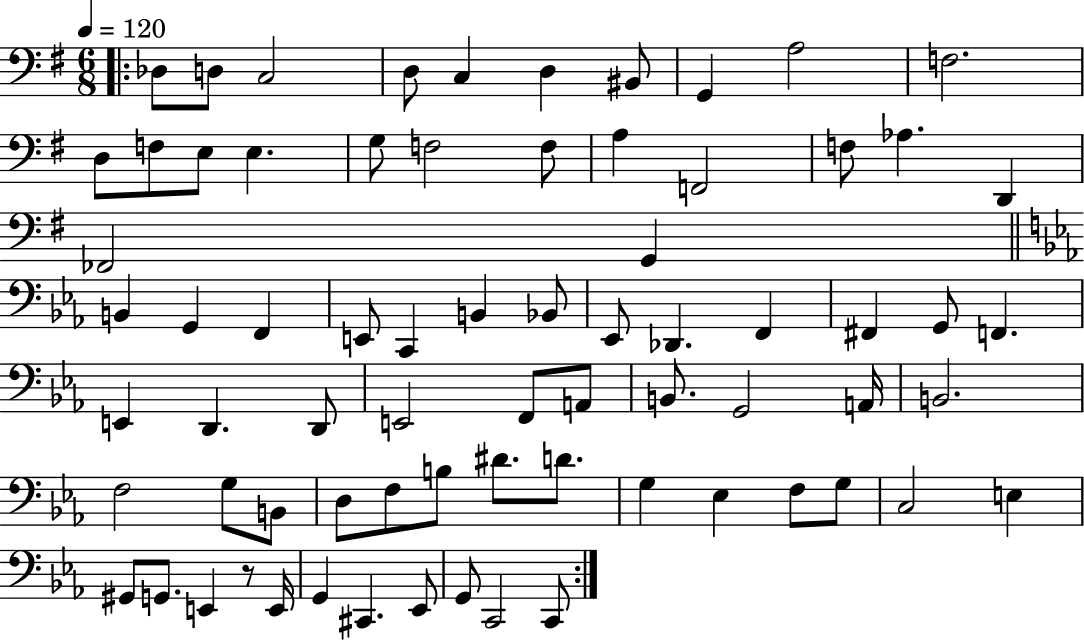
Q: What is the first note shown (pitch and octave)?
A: Db3